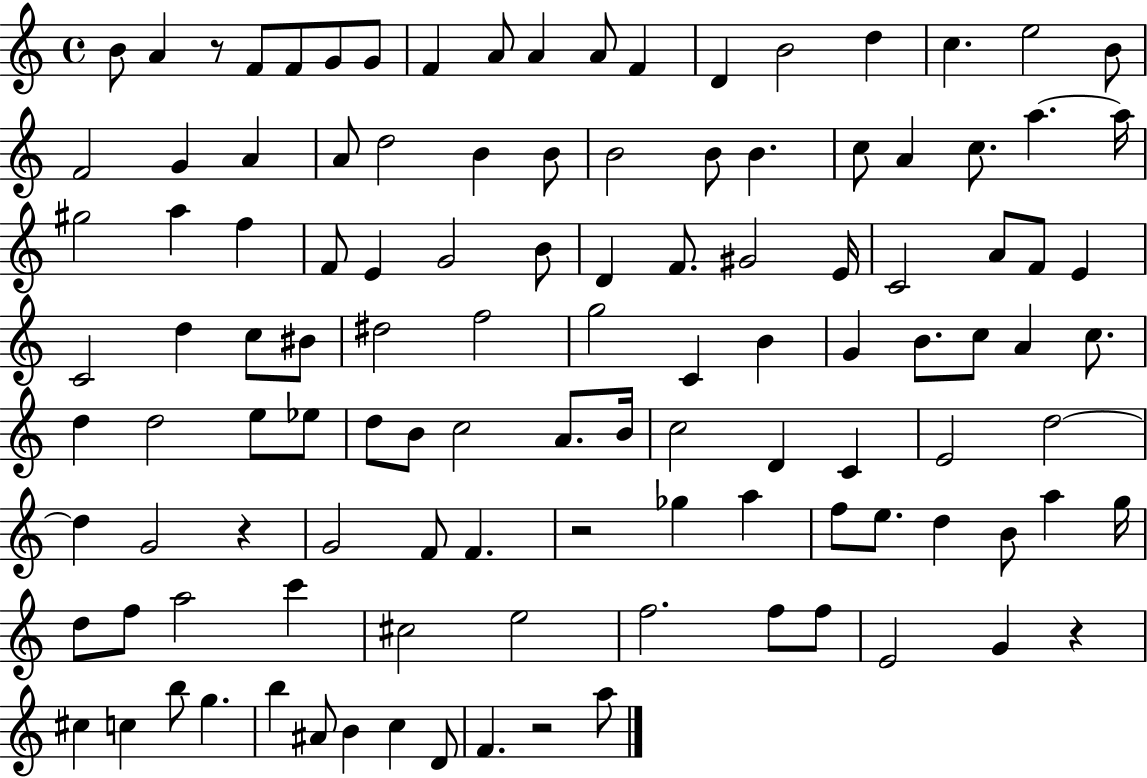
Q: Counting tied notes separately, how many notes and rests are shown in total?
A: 115